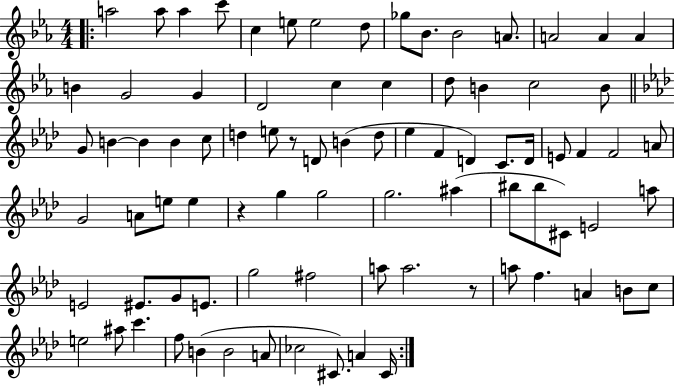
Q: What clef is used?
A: treble